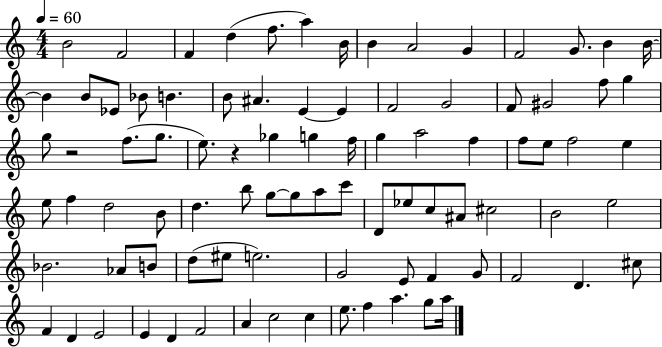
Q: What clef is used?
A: treble